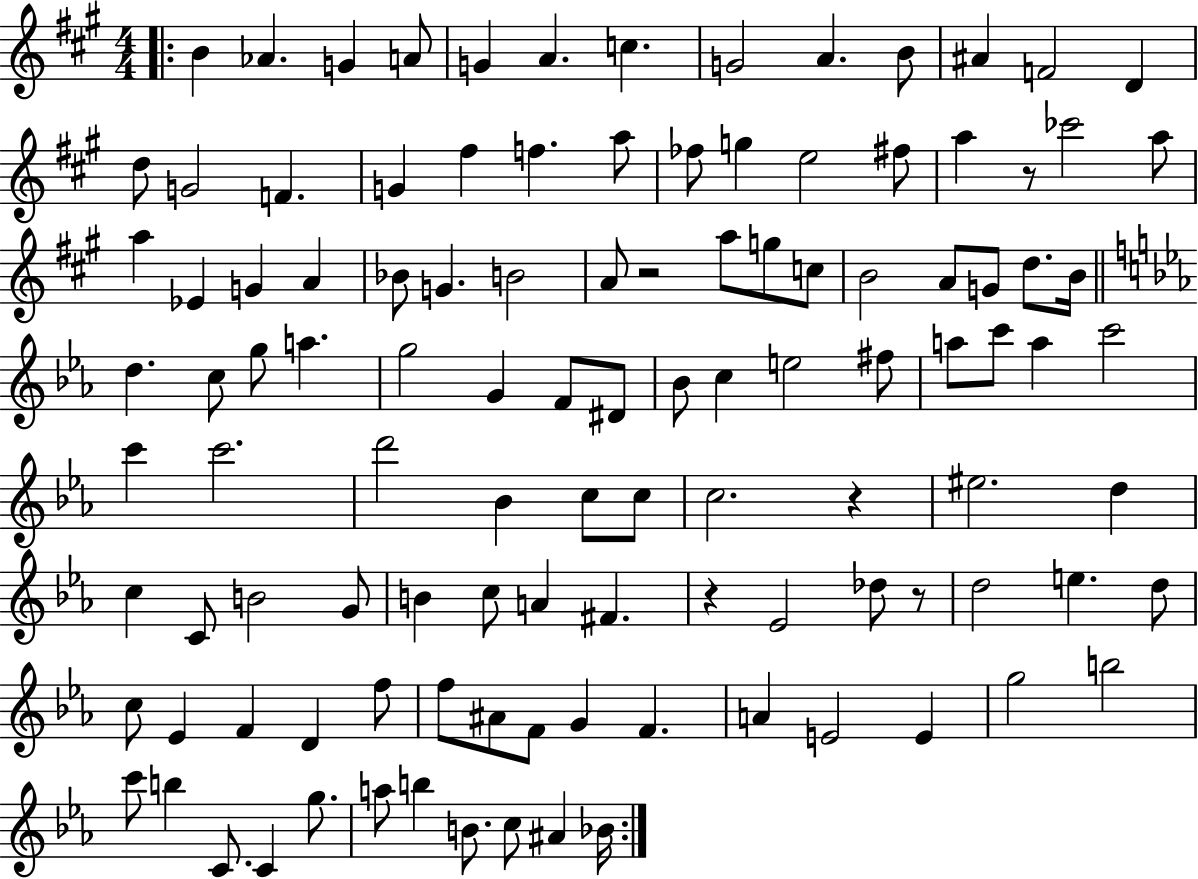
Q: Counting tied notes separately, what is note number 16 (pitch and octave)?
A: F4